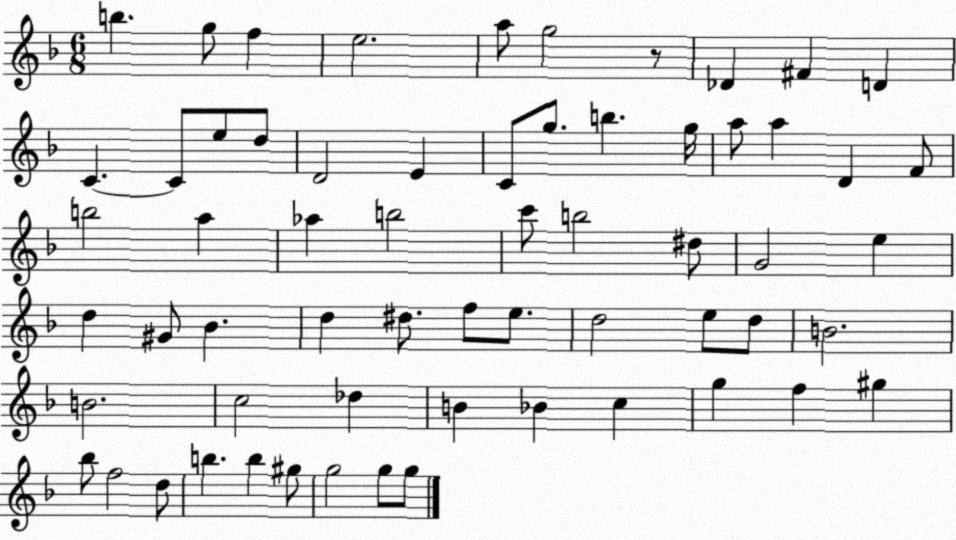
X:1
T:
M:6/8
L:1/8
K:F
=b3 g f2 | e6 | a g4 z | _D2 ^F2 =D2 |
C3- C e d | D4 E2 | C g3/2 =b3 g/2 | a a2 D2 F |
=b4 a2 | _a2 =b4 | c' =b4 ^d | G4 e2 |
d2 ^G B3 | d2 ^d3/2 f e3/2 | d4 e d | =B6 |
=B6 | c4 _d2 | =B2 _B2 c2 | g2 f2 ^g2 |
b f4 d | =b3 =b2 ^g | g4 g g |]